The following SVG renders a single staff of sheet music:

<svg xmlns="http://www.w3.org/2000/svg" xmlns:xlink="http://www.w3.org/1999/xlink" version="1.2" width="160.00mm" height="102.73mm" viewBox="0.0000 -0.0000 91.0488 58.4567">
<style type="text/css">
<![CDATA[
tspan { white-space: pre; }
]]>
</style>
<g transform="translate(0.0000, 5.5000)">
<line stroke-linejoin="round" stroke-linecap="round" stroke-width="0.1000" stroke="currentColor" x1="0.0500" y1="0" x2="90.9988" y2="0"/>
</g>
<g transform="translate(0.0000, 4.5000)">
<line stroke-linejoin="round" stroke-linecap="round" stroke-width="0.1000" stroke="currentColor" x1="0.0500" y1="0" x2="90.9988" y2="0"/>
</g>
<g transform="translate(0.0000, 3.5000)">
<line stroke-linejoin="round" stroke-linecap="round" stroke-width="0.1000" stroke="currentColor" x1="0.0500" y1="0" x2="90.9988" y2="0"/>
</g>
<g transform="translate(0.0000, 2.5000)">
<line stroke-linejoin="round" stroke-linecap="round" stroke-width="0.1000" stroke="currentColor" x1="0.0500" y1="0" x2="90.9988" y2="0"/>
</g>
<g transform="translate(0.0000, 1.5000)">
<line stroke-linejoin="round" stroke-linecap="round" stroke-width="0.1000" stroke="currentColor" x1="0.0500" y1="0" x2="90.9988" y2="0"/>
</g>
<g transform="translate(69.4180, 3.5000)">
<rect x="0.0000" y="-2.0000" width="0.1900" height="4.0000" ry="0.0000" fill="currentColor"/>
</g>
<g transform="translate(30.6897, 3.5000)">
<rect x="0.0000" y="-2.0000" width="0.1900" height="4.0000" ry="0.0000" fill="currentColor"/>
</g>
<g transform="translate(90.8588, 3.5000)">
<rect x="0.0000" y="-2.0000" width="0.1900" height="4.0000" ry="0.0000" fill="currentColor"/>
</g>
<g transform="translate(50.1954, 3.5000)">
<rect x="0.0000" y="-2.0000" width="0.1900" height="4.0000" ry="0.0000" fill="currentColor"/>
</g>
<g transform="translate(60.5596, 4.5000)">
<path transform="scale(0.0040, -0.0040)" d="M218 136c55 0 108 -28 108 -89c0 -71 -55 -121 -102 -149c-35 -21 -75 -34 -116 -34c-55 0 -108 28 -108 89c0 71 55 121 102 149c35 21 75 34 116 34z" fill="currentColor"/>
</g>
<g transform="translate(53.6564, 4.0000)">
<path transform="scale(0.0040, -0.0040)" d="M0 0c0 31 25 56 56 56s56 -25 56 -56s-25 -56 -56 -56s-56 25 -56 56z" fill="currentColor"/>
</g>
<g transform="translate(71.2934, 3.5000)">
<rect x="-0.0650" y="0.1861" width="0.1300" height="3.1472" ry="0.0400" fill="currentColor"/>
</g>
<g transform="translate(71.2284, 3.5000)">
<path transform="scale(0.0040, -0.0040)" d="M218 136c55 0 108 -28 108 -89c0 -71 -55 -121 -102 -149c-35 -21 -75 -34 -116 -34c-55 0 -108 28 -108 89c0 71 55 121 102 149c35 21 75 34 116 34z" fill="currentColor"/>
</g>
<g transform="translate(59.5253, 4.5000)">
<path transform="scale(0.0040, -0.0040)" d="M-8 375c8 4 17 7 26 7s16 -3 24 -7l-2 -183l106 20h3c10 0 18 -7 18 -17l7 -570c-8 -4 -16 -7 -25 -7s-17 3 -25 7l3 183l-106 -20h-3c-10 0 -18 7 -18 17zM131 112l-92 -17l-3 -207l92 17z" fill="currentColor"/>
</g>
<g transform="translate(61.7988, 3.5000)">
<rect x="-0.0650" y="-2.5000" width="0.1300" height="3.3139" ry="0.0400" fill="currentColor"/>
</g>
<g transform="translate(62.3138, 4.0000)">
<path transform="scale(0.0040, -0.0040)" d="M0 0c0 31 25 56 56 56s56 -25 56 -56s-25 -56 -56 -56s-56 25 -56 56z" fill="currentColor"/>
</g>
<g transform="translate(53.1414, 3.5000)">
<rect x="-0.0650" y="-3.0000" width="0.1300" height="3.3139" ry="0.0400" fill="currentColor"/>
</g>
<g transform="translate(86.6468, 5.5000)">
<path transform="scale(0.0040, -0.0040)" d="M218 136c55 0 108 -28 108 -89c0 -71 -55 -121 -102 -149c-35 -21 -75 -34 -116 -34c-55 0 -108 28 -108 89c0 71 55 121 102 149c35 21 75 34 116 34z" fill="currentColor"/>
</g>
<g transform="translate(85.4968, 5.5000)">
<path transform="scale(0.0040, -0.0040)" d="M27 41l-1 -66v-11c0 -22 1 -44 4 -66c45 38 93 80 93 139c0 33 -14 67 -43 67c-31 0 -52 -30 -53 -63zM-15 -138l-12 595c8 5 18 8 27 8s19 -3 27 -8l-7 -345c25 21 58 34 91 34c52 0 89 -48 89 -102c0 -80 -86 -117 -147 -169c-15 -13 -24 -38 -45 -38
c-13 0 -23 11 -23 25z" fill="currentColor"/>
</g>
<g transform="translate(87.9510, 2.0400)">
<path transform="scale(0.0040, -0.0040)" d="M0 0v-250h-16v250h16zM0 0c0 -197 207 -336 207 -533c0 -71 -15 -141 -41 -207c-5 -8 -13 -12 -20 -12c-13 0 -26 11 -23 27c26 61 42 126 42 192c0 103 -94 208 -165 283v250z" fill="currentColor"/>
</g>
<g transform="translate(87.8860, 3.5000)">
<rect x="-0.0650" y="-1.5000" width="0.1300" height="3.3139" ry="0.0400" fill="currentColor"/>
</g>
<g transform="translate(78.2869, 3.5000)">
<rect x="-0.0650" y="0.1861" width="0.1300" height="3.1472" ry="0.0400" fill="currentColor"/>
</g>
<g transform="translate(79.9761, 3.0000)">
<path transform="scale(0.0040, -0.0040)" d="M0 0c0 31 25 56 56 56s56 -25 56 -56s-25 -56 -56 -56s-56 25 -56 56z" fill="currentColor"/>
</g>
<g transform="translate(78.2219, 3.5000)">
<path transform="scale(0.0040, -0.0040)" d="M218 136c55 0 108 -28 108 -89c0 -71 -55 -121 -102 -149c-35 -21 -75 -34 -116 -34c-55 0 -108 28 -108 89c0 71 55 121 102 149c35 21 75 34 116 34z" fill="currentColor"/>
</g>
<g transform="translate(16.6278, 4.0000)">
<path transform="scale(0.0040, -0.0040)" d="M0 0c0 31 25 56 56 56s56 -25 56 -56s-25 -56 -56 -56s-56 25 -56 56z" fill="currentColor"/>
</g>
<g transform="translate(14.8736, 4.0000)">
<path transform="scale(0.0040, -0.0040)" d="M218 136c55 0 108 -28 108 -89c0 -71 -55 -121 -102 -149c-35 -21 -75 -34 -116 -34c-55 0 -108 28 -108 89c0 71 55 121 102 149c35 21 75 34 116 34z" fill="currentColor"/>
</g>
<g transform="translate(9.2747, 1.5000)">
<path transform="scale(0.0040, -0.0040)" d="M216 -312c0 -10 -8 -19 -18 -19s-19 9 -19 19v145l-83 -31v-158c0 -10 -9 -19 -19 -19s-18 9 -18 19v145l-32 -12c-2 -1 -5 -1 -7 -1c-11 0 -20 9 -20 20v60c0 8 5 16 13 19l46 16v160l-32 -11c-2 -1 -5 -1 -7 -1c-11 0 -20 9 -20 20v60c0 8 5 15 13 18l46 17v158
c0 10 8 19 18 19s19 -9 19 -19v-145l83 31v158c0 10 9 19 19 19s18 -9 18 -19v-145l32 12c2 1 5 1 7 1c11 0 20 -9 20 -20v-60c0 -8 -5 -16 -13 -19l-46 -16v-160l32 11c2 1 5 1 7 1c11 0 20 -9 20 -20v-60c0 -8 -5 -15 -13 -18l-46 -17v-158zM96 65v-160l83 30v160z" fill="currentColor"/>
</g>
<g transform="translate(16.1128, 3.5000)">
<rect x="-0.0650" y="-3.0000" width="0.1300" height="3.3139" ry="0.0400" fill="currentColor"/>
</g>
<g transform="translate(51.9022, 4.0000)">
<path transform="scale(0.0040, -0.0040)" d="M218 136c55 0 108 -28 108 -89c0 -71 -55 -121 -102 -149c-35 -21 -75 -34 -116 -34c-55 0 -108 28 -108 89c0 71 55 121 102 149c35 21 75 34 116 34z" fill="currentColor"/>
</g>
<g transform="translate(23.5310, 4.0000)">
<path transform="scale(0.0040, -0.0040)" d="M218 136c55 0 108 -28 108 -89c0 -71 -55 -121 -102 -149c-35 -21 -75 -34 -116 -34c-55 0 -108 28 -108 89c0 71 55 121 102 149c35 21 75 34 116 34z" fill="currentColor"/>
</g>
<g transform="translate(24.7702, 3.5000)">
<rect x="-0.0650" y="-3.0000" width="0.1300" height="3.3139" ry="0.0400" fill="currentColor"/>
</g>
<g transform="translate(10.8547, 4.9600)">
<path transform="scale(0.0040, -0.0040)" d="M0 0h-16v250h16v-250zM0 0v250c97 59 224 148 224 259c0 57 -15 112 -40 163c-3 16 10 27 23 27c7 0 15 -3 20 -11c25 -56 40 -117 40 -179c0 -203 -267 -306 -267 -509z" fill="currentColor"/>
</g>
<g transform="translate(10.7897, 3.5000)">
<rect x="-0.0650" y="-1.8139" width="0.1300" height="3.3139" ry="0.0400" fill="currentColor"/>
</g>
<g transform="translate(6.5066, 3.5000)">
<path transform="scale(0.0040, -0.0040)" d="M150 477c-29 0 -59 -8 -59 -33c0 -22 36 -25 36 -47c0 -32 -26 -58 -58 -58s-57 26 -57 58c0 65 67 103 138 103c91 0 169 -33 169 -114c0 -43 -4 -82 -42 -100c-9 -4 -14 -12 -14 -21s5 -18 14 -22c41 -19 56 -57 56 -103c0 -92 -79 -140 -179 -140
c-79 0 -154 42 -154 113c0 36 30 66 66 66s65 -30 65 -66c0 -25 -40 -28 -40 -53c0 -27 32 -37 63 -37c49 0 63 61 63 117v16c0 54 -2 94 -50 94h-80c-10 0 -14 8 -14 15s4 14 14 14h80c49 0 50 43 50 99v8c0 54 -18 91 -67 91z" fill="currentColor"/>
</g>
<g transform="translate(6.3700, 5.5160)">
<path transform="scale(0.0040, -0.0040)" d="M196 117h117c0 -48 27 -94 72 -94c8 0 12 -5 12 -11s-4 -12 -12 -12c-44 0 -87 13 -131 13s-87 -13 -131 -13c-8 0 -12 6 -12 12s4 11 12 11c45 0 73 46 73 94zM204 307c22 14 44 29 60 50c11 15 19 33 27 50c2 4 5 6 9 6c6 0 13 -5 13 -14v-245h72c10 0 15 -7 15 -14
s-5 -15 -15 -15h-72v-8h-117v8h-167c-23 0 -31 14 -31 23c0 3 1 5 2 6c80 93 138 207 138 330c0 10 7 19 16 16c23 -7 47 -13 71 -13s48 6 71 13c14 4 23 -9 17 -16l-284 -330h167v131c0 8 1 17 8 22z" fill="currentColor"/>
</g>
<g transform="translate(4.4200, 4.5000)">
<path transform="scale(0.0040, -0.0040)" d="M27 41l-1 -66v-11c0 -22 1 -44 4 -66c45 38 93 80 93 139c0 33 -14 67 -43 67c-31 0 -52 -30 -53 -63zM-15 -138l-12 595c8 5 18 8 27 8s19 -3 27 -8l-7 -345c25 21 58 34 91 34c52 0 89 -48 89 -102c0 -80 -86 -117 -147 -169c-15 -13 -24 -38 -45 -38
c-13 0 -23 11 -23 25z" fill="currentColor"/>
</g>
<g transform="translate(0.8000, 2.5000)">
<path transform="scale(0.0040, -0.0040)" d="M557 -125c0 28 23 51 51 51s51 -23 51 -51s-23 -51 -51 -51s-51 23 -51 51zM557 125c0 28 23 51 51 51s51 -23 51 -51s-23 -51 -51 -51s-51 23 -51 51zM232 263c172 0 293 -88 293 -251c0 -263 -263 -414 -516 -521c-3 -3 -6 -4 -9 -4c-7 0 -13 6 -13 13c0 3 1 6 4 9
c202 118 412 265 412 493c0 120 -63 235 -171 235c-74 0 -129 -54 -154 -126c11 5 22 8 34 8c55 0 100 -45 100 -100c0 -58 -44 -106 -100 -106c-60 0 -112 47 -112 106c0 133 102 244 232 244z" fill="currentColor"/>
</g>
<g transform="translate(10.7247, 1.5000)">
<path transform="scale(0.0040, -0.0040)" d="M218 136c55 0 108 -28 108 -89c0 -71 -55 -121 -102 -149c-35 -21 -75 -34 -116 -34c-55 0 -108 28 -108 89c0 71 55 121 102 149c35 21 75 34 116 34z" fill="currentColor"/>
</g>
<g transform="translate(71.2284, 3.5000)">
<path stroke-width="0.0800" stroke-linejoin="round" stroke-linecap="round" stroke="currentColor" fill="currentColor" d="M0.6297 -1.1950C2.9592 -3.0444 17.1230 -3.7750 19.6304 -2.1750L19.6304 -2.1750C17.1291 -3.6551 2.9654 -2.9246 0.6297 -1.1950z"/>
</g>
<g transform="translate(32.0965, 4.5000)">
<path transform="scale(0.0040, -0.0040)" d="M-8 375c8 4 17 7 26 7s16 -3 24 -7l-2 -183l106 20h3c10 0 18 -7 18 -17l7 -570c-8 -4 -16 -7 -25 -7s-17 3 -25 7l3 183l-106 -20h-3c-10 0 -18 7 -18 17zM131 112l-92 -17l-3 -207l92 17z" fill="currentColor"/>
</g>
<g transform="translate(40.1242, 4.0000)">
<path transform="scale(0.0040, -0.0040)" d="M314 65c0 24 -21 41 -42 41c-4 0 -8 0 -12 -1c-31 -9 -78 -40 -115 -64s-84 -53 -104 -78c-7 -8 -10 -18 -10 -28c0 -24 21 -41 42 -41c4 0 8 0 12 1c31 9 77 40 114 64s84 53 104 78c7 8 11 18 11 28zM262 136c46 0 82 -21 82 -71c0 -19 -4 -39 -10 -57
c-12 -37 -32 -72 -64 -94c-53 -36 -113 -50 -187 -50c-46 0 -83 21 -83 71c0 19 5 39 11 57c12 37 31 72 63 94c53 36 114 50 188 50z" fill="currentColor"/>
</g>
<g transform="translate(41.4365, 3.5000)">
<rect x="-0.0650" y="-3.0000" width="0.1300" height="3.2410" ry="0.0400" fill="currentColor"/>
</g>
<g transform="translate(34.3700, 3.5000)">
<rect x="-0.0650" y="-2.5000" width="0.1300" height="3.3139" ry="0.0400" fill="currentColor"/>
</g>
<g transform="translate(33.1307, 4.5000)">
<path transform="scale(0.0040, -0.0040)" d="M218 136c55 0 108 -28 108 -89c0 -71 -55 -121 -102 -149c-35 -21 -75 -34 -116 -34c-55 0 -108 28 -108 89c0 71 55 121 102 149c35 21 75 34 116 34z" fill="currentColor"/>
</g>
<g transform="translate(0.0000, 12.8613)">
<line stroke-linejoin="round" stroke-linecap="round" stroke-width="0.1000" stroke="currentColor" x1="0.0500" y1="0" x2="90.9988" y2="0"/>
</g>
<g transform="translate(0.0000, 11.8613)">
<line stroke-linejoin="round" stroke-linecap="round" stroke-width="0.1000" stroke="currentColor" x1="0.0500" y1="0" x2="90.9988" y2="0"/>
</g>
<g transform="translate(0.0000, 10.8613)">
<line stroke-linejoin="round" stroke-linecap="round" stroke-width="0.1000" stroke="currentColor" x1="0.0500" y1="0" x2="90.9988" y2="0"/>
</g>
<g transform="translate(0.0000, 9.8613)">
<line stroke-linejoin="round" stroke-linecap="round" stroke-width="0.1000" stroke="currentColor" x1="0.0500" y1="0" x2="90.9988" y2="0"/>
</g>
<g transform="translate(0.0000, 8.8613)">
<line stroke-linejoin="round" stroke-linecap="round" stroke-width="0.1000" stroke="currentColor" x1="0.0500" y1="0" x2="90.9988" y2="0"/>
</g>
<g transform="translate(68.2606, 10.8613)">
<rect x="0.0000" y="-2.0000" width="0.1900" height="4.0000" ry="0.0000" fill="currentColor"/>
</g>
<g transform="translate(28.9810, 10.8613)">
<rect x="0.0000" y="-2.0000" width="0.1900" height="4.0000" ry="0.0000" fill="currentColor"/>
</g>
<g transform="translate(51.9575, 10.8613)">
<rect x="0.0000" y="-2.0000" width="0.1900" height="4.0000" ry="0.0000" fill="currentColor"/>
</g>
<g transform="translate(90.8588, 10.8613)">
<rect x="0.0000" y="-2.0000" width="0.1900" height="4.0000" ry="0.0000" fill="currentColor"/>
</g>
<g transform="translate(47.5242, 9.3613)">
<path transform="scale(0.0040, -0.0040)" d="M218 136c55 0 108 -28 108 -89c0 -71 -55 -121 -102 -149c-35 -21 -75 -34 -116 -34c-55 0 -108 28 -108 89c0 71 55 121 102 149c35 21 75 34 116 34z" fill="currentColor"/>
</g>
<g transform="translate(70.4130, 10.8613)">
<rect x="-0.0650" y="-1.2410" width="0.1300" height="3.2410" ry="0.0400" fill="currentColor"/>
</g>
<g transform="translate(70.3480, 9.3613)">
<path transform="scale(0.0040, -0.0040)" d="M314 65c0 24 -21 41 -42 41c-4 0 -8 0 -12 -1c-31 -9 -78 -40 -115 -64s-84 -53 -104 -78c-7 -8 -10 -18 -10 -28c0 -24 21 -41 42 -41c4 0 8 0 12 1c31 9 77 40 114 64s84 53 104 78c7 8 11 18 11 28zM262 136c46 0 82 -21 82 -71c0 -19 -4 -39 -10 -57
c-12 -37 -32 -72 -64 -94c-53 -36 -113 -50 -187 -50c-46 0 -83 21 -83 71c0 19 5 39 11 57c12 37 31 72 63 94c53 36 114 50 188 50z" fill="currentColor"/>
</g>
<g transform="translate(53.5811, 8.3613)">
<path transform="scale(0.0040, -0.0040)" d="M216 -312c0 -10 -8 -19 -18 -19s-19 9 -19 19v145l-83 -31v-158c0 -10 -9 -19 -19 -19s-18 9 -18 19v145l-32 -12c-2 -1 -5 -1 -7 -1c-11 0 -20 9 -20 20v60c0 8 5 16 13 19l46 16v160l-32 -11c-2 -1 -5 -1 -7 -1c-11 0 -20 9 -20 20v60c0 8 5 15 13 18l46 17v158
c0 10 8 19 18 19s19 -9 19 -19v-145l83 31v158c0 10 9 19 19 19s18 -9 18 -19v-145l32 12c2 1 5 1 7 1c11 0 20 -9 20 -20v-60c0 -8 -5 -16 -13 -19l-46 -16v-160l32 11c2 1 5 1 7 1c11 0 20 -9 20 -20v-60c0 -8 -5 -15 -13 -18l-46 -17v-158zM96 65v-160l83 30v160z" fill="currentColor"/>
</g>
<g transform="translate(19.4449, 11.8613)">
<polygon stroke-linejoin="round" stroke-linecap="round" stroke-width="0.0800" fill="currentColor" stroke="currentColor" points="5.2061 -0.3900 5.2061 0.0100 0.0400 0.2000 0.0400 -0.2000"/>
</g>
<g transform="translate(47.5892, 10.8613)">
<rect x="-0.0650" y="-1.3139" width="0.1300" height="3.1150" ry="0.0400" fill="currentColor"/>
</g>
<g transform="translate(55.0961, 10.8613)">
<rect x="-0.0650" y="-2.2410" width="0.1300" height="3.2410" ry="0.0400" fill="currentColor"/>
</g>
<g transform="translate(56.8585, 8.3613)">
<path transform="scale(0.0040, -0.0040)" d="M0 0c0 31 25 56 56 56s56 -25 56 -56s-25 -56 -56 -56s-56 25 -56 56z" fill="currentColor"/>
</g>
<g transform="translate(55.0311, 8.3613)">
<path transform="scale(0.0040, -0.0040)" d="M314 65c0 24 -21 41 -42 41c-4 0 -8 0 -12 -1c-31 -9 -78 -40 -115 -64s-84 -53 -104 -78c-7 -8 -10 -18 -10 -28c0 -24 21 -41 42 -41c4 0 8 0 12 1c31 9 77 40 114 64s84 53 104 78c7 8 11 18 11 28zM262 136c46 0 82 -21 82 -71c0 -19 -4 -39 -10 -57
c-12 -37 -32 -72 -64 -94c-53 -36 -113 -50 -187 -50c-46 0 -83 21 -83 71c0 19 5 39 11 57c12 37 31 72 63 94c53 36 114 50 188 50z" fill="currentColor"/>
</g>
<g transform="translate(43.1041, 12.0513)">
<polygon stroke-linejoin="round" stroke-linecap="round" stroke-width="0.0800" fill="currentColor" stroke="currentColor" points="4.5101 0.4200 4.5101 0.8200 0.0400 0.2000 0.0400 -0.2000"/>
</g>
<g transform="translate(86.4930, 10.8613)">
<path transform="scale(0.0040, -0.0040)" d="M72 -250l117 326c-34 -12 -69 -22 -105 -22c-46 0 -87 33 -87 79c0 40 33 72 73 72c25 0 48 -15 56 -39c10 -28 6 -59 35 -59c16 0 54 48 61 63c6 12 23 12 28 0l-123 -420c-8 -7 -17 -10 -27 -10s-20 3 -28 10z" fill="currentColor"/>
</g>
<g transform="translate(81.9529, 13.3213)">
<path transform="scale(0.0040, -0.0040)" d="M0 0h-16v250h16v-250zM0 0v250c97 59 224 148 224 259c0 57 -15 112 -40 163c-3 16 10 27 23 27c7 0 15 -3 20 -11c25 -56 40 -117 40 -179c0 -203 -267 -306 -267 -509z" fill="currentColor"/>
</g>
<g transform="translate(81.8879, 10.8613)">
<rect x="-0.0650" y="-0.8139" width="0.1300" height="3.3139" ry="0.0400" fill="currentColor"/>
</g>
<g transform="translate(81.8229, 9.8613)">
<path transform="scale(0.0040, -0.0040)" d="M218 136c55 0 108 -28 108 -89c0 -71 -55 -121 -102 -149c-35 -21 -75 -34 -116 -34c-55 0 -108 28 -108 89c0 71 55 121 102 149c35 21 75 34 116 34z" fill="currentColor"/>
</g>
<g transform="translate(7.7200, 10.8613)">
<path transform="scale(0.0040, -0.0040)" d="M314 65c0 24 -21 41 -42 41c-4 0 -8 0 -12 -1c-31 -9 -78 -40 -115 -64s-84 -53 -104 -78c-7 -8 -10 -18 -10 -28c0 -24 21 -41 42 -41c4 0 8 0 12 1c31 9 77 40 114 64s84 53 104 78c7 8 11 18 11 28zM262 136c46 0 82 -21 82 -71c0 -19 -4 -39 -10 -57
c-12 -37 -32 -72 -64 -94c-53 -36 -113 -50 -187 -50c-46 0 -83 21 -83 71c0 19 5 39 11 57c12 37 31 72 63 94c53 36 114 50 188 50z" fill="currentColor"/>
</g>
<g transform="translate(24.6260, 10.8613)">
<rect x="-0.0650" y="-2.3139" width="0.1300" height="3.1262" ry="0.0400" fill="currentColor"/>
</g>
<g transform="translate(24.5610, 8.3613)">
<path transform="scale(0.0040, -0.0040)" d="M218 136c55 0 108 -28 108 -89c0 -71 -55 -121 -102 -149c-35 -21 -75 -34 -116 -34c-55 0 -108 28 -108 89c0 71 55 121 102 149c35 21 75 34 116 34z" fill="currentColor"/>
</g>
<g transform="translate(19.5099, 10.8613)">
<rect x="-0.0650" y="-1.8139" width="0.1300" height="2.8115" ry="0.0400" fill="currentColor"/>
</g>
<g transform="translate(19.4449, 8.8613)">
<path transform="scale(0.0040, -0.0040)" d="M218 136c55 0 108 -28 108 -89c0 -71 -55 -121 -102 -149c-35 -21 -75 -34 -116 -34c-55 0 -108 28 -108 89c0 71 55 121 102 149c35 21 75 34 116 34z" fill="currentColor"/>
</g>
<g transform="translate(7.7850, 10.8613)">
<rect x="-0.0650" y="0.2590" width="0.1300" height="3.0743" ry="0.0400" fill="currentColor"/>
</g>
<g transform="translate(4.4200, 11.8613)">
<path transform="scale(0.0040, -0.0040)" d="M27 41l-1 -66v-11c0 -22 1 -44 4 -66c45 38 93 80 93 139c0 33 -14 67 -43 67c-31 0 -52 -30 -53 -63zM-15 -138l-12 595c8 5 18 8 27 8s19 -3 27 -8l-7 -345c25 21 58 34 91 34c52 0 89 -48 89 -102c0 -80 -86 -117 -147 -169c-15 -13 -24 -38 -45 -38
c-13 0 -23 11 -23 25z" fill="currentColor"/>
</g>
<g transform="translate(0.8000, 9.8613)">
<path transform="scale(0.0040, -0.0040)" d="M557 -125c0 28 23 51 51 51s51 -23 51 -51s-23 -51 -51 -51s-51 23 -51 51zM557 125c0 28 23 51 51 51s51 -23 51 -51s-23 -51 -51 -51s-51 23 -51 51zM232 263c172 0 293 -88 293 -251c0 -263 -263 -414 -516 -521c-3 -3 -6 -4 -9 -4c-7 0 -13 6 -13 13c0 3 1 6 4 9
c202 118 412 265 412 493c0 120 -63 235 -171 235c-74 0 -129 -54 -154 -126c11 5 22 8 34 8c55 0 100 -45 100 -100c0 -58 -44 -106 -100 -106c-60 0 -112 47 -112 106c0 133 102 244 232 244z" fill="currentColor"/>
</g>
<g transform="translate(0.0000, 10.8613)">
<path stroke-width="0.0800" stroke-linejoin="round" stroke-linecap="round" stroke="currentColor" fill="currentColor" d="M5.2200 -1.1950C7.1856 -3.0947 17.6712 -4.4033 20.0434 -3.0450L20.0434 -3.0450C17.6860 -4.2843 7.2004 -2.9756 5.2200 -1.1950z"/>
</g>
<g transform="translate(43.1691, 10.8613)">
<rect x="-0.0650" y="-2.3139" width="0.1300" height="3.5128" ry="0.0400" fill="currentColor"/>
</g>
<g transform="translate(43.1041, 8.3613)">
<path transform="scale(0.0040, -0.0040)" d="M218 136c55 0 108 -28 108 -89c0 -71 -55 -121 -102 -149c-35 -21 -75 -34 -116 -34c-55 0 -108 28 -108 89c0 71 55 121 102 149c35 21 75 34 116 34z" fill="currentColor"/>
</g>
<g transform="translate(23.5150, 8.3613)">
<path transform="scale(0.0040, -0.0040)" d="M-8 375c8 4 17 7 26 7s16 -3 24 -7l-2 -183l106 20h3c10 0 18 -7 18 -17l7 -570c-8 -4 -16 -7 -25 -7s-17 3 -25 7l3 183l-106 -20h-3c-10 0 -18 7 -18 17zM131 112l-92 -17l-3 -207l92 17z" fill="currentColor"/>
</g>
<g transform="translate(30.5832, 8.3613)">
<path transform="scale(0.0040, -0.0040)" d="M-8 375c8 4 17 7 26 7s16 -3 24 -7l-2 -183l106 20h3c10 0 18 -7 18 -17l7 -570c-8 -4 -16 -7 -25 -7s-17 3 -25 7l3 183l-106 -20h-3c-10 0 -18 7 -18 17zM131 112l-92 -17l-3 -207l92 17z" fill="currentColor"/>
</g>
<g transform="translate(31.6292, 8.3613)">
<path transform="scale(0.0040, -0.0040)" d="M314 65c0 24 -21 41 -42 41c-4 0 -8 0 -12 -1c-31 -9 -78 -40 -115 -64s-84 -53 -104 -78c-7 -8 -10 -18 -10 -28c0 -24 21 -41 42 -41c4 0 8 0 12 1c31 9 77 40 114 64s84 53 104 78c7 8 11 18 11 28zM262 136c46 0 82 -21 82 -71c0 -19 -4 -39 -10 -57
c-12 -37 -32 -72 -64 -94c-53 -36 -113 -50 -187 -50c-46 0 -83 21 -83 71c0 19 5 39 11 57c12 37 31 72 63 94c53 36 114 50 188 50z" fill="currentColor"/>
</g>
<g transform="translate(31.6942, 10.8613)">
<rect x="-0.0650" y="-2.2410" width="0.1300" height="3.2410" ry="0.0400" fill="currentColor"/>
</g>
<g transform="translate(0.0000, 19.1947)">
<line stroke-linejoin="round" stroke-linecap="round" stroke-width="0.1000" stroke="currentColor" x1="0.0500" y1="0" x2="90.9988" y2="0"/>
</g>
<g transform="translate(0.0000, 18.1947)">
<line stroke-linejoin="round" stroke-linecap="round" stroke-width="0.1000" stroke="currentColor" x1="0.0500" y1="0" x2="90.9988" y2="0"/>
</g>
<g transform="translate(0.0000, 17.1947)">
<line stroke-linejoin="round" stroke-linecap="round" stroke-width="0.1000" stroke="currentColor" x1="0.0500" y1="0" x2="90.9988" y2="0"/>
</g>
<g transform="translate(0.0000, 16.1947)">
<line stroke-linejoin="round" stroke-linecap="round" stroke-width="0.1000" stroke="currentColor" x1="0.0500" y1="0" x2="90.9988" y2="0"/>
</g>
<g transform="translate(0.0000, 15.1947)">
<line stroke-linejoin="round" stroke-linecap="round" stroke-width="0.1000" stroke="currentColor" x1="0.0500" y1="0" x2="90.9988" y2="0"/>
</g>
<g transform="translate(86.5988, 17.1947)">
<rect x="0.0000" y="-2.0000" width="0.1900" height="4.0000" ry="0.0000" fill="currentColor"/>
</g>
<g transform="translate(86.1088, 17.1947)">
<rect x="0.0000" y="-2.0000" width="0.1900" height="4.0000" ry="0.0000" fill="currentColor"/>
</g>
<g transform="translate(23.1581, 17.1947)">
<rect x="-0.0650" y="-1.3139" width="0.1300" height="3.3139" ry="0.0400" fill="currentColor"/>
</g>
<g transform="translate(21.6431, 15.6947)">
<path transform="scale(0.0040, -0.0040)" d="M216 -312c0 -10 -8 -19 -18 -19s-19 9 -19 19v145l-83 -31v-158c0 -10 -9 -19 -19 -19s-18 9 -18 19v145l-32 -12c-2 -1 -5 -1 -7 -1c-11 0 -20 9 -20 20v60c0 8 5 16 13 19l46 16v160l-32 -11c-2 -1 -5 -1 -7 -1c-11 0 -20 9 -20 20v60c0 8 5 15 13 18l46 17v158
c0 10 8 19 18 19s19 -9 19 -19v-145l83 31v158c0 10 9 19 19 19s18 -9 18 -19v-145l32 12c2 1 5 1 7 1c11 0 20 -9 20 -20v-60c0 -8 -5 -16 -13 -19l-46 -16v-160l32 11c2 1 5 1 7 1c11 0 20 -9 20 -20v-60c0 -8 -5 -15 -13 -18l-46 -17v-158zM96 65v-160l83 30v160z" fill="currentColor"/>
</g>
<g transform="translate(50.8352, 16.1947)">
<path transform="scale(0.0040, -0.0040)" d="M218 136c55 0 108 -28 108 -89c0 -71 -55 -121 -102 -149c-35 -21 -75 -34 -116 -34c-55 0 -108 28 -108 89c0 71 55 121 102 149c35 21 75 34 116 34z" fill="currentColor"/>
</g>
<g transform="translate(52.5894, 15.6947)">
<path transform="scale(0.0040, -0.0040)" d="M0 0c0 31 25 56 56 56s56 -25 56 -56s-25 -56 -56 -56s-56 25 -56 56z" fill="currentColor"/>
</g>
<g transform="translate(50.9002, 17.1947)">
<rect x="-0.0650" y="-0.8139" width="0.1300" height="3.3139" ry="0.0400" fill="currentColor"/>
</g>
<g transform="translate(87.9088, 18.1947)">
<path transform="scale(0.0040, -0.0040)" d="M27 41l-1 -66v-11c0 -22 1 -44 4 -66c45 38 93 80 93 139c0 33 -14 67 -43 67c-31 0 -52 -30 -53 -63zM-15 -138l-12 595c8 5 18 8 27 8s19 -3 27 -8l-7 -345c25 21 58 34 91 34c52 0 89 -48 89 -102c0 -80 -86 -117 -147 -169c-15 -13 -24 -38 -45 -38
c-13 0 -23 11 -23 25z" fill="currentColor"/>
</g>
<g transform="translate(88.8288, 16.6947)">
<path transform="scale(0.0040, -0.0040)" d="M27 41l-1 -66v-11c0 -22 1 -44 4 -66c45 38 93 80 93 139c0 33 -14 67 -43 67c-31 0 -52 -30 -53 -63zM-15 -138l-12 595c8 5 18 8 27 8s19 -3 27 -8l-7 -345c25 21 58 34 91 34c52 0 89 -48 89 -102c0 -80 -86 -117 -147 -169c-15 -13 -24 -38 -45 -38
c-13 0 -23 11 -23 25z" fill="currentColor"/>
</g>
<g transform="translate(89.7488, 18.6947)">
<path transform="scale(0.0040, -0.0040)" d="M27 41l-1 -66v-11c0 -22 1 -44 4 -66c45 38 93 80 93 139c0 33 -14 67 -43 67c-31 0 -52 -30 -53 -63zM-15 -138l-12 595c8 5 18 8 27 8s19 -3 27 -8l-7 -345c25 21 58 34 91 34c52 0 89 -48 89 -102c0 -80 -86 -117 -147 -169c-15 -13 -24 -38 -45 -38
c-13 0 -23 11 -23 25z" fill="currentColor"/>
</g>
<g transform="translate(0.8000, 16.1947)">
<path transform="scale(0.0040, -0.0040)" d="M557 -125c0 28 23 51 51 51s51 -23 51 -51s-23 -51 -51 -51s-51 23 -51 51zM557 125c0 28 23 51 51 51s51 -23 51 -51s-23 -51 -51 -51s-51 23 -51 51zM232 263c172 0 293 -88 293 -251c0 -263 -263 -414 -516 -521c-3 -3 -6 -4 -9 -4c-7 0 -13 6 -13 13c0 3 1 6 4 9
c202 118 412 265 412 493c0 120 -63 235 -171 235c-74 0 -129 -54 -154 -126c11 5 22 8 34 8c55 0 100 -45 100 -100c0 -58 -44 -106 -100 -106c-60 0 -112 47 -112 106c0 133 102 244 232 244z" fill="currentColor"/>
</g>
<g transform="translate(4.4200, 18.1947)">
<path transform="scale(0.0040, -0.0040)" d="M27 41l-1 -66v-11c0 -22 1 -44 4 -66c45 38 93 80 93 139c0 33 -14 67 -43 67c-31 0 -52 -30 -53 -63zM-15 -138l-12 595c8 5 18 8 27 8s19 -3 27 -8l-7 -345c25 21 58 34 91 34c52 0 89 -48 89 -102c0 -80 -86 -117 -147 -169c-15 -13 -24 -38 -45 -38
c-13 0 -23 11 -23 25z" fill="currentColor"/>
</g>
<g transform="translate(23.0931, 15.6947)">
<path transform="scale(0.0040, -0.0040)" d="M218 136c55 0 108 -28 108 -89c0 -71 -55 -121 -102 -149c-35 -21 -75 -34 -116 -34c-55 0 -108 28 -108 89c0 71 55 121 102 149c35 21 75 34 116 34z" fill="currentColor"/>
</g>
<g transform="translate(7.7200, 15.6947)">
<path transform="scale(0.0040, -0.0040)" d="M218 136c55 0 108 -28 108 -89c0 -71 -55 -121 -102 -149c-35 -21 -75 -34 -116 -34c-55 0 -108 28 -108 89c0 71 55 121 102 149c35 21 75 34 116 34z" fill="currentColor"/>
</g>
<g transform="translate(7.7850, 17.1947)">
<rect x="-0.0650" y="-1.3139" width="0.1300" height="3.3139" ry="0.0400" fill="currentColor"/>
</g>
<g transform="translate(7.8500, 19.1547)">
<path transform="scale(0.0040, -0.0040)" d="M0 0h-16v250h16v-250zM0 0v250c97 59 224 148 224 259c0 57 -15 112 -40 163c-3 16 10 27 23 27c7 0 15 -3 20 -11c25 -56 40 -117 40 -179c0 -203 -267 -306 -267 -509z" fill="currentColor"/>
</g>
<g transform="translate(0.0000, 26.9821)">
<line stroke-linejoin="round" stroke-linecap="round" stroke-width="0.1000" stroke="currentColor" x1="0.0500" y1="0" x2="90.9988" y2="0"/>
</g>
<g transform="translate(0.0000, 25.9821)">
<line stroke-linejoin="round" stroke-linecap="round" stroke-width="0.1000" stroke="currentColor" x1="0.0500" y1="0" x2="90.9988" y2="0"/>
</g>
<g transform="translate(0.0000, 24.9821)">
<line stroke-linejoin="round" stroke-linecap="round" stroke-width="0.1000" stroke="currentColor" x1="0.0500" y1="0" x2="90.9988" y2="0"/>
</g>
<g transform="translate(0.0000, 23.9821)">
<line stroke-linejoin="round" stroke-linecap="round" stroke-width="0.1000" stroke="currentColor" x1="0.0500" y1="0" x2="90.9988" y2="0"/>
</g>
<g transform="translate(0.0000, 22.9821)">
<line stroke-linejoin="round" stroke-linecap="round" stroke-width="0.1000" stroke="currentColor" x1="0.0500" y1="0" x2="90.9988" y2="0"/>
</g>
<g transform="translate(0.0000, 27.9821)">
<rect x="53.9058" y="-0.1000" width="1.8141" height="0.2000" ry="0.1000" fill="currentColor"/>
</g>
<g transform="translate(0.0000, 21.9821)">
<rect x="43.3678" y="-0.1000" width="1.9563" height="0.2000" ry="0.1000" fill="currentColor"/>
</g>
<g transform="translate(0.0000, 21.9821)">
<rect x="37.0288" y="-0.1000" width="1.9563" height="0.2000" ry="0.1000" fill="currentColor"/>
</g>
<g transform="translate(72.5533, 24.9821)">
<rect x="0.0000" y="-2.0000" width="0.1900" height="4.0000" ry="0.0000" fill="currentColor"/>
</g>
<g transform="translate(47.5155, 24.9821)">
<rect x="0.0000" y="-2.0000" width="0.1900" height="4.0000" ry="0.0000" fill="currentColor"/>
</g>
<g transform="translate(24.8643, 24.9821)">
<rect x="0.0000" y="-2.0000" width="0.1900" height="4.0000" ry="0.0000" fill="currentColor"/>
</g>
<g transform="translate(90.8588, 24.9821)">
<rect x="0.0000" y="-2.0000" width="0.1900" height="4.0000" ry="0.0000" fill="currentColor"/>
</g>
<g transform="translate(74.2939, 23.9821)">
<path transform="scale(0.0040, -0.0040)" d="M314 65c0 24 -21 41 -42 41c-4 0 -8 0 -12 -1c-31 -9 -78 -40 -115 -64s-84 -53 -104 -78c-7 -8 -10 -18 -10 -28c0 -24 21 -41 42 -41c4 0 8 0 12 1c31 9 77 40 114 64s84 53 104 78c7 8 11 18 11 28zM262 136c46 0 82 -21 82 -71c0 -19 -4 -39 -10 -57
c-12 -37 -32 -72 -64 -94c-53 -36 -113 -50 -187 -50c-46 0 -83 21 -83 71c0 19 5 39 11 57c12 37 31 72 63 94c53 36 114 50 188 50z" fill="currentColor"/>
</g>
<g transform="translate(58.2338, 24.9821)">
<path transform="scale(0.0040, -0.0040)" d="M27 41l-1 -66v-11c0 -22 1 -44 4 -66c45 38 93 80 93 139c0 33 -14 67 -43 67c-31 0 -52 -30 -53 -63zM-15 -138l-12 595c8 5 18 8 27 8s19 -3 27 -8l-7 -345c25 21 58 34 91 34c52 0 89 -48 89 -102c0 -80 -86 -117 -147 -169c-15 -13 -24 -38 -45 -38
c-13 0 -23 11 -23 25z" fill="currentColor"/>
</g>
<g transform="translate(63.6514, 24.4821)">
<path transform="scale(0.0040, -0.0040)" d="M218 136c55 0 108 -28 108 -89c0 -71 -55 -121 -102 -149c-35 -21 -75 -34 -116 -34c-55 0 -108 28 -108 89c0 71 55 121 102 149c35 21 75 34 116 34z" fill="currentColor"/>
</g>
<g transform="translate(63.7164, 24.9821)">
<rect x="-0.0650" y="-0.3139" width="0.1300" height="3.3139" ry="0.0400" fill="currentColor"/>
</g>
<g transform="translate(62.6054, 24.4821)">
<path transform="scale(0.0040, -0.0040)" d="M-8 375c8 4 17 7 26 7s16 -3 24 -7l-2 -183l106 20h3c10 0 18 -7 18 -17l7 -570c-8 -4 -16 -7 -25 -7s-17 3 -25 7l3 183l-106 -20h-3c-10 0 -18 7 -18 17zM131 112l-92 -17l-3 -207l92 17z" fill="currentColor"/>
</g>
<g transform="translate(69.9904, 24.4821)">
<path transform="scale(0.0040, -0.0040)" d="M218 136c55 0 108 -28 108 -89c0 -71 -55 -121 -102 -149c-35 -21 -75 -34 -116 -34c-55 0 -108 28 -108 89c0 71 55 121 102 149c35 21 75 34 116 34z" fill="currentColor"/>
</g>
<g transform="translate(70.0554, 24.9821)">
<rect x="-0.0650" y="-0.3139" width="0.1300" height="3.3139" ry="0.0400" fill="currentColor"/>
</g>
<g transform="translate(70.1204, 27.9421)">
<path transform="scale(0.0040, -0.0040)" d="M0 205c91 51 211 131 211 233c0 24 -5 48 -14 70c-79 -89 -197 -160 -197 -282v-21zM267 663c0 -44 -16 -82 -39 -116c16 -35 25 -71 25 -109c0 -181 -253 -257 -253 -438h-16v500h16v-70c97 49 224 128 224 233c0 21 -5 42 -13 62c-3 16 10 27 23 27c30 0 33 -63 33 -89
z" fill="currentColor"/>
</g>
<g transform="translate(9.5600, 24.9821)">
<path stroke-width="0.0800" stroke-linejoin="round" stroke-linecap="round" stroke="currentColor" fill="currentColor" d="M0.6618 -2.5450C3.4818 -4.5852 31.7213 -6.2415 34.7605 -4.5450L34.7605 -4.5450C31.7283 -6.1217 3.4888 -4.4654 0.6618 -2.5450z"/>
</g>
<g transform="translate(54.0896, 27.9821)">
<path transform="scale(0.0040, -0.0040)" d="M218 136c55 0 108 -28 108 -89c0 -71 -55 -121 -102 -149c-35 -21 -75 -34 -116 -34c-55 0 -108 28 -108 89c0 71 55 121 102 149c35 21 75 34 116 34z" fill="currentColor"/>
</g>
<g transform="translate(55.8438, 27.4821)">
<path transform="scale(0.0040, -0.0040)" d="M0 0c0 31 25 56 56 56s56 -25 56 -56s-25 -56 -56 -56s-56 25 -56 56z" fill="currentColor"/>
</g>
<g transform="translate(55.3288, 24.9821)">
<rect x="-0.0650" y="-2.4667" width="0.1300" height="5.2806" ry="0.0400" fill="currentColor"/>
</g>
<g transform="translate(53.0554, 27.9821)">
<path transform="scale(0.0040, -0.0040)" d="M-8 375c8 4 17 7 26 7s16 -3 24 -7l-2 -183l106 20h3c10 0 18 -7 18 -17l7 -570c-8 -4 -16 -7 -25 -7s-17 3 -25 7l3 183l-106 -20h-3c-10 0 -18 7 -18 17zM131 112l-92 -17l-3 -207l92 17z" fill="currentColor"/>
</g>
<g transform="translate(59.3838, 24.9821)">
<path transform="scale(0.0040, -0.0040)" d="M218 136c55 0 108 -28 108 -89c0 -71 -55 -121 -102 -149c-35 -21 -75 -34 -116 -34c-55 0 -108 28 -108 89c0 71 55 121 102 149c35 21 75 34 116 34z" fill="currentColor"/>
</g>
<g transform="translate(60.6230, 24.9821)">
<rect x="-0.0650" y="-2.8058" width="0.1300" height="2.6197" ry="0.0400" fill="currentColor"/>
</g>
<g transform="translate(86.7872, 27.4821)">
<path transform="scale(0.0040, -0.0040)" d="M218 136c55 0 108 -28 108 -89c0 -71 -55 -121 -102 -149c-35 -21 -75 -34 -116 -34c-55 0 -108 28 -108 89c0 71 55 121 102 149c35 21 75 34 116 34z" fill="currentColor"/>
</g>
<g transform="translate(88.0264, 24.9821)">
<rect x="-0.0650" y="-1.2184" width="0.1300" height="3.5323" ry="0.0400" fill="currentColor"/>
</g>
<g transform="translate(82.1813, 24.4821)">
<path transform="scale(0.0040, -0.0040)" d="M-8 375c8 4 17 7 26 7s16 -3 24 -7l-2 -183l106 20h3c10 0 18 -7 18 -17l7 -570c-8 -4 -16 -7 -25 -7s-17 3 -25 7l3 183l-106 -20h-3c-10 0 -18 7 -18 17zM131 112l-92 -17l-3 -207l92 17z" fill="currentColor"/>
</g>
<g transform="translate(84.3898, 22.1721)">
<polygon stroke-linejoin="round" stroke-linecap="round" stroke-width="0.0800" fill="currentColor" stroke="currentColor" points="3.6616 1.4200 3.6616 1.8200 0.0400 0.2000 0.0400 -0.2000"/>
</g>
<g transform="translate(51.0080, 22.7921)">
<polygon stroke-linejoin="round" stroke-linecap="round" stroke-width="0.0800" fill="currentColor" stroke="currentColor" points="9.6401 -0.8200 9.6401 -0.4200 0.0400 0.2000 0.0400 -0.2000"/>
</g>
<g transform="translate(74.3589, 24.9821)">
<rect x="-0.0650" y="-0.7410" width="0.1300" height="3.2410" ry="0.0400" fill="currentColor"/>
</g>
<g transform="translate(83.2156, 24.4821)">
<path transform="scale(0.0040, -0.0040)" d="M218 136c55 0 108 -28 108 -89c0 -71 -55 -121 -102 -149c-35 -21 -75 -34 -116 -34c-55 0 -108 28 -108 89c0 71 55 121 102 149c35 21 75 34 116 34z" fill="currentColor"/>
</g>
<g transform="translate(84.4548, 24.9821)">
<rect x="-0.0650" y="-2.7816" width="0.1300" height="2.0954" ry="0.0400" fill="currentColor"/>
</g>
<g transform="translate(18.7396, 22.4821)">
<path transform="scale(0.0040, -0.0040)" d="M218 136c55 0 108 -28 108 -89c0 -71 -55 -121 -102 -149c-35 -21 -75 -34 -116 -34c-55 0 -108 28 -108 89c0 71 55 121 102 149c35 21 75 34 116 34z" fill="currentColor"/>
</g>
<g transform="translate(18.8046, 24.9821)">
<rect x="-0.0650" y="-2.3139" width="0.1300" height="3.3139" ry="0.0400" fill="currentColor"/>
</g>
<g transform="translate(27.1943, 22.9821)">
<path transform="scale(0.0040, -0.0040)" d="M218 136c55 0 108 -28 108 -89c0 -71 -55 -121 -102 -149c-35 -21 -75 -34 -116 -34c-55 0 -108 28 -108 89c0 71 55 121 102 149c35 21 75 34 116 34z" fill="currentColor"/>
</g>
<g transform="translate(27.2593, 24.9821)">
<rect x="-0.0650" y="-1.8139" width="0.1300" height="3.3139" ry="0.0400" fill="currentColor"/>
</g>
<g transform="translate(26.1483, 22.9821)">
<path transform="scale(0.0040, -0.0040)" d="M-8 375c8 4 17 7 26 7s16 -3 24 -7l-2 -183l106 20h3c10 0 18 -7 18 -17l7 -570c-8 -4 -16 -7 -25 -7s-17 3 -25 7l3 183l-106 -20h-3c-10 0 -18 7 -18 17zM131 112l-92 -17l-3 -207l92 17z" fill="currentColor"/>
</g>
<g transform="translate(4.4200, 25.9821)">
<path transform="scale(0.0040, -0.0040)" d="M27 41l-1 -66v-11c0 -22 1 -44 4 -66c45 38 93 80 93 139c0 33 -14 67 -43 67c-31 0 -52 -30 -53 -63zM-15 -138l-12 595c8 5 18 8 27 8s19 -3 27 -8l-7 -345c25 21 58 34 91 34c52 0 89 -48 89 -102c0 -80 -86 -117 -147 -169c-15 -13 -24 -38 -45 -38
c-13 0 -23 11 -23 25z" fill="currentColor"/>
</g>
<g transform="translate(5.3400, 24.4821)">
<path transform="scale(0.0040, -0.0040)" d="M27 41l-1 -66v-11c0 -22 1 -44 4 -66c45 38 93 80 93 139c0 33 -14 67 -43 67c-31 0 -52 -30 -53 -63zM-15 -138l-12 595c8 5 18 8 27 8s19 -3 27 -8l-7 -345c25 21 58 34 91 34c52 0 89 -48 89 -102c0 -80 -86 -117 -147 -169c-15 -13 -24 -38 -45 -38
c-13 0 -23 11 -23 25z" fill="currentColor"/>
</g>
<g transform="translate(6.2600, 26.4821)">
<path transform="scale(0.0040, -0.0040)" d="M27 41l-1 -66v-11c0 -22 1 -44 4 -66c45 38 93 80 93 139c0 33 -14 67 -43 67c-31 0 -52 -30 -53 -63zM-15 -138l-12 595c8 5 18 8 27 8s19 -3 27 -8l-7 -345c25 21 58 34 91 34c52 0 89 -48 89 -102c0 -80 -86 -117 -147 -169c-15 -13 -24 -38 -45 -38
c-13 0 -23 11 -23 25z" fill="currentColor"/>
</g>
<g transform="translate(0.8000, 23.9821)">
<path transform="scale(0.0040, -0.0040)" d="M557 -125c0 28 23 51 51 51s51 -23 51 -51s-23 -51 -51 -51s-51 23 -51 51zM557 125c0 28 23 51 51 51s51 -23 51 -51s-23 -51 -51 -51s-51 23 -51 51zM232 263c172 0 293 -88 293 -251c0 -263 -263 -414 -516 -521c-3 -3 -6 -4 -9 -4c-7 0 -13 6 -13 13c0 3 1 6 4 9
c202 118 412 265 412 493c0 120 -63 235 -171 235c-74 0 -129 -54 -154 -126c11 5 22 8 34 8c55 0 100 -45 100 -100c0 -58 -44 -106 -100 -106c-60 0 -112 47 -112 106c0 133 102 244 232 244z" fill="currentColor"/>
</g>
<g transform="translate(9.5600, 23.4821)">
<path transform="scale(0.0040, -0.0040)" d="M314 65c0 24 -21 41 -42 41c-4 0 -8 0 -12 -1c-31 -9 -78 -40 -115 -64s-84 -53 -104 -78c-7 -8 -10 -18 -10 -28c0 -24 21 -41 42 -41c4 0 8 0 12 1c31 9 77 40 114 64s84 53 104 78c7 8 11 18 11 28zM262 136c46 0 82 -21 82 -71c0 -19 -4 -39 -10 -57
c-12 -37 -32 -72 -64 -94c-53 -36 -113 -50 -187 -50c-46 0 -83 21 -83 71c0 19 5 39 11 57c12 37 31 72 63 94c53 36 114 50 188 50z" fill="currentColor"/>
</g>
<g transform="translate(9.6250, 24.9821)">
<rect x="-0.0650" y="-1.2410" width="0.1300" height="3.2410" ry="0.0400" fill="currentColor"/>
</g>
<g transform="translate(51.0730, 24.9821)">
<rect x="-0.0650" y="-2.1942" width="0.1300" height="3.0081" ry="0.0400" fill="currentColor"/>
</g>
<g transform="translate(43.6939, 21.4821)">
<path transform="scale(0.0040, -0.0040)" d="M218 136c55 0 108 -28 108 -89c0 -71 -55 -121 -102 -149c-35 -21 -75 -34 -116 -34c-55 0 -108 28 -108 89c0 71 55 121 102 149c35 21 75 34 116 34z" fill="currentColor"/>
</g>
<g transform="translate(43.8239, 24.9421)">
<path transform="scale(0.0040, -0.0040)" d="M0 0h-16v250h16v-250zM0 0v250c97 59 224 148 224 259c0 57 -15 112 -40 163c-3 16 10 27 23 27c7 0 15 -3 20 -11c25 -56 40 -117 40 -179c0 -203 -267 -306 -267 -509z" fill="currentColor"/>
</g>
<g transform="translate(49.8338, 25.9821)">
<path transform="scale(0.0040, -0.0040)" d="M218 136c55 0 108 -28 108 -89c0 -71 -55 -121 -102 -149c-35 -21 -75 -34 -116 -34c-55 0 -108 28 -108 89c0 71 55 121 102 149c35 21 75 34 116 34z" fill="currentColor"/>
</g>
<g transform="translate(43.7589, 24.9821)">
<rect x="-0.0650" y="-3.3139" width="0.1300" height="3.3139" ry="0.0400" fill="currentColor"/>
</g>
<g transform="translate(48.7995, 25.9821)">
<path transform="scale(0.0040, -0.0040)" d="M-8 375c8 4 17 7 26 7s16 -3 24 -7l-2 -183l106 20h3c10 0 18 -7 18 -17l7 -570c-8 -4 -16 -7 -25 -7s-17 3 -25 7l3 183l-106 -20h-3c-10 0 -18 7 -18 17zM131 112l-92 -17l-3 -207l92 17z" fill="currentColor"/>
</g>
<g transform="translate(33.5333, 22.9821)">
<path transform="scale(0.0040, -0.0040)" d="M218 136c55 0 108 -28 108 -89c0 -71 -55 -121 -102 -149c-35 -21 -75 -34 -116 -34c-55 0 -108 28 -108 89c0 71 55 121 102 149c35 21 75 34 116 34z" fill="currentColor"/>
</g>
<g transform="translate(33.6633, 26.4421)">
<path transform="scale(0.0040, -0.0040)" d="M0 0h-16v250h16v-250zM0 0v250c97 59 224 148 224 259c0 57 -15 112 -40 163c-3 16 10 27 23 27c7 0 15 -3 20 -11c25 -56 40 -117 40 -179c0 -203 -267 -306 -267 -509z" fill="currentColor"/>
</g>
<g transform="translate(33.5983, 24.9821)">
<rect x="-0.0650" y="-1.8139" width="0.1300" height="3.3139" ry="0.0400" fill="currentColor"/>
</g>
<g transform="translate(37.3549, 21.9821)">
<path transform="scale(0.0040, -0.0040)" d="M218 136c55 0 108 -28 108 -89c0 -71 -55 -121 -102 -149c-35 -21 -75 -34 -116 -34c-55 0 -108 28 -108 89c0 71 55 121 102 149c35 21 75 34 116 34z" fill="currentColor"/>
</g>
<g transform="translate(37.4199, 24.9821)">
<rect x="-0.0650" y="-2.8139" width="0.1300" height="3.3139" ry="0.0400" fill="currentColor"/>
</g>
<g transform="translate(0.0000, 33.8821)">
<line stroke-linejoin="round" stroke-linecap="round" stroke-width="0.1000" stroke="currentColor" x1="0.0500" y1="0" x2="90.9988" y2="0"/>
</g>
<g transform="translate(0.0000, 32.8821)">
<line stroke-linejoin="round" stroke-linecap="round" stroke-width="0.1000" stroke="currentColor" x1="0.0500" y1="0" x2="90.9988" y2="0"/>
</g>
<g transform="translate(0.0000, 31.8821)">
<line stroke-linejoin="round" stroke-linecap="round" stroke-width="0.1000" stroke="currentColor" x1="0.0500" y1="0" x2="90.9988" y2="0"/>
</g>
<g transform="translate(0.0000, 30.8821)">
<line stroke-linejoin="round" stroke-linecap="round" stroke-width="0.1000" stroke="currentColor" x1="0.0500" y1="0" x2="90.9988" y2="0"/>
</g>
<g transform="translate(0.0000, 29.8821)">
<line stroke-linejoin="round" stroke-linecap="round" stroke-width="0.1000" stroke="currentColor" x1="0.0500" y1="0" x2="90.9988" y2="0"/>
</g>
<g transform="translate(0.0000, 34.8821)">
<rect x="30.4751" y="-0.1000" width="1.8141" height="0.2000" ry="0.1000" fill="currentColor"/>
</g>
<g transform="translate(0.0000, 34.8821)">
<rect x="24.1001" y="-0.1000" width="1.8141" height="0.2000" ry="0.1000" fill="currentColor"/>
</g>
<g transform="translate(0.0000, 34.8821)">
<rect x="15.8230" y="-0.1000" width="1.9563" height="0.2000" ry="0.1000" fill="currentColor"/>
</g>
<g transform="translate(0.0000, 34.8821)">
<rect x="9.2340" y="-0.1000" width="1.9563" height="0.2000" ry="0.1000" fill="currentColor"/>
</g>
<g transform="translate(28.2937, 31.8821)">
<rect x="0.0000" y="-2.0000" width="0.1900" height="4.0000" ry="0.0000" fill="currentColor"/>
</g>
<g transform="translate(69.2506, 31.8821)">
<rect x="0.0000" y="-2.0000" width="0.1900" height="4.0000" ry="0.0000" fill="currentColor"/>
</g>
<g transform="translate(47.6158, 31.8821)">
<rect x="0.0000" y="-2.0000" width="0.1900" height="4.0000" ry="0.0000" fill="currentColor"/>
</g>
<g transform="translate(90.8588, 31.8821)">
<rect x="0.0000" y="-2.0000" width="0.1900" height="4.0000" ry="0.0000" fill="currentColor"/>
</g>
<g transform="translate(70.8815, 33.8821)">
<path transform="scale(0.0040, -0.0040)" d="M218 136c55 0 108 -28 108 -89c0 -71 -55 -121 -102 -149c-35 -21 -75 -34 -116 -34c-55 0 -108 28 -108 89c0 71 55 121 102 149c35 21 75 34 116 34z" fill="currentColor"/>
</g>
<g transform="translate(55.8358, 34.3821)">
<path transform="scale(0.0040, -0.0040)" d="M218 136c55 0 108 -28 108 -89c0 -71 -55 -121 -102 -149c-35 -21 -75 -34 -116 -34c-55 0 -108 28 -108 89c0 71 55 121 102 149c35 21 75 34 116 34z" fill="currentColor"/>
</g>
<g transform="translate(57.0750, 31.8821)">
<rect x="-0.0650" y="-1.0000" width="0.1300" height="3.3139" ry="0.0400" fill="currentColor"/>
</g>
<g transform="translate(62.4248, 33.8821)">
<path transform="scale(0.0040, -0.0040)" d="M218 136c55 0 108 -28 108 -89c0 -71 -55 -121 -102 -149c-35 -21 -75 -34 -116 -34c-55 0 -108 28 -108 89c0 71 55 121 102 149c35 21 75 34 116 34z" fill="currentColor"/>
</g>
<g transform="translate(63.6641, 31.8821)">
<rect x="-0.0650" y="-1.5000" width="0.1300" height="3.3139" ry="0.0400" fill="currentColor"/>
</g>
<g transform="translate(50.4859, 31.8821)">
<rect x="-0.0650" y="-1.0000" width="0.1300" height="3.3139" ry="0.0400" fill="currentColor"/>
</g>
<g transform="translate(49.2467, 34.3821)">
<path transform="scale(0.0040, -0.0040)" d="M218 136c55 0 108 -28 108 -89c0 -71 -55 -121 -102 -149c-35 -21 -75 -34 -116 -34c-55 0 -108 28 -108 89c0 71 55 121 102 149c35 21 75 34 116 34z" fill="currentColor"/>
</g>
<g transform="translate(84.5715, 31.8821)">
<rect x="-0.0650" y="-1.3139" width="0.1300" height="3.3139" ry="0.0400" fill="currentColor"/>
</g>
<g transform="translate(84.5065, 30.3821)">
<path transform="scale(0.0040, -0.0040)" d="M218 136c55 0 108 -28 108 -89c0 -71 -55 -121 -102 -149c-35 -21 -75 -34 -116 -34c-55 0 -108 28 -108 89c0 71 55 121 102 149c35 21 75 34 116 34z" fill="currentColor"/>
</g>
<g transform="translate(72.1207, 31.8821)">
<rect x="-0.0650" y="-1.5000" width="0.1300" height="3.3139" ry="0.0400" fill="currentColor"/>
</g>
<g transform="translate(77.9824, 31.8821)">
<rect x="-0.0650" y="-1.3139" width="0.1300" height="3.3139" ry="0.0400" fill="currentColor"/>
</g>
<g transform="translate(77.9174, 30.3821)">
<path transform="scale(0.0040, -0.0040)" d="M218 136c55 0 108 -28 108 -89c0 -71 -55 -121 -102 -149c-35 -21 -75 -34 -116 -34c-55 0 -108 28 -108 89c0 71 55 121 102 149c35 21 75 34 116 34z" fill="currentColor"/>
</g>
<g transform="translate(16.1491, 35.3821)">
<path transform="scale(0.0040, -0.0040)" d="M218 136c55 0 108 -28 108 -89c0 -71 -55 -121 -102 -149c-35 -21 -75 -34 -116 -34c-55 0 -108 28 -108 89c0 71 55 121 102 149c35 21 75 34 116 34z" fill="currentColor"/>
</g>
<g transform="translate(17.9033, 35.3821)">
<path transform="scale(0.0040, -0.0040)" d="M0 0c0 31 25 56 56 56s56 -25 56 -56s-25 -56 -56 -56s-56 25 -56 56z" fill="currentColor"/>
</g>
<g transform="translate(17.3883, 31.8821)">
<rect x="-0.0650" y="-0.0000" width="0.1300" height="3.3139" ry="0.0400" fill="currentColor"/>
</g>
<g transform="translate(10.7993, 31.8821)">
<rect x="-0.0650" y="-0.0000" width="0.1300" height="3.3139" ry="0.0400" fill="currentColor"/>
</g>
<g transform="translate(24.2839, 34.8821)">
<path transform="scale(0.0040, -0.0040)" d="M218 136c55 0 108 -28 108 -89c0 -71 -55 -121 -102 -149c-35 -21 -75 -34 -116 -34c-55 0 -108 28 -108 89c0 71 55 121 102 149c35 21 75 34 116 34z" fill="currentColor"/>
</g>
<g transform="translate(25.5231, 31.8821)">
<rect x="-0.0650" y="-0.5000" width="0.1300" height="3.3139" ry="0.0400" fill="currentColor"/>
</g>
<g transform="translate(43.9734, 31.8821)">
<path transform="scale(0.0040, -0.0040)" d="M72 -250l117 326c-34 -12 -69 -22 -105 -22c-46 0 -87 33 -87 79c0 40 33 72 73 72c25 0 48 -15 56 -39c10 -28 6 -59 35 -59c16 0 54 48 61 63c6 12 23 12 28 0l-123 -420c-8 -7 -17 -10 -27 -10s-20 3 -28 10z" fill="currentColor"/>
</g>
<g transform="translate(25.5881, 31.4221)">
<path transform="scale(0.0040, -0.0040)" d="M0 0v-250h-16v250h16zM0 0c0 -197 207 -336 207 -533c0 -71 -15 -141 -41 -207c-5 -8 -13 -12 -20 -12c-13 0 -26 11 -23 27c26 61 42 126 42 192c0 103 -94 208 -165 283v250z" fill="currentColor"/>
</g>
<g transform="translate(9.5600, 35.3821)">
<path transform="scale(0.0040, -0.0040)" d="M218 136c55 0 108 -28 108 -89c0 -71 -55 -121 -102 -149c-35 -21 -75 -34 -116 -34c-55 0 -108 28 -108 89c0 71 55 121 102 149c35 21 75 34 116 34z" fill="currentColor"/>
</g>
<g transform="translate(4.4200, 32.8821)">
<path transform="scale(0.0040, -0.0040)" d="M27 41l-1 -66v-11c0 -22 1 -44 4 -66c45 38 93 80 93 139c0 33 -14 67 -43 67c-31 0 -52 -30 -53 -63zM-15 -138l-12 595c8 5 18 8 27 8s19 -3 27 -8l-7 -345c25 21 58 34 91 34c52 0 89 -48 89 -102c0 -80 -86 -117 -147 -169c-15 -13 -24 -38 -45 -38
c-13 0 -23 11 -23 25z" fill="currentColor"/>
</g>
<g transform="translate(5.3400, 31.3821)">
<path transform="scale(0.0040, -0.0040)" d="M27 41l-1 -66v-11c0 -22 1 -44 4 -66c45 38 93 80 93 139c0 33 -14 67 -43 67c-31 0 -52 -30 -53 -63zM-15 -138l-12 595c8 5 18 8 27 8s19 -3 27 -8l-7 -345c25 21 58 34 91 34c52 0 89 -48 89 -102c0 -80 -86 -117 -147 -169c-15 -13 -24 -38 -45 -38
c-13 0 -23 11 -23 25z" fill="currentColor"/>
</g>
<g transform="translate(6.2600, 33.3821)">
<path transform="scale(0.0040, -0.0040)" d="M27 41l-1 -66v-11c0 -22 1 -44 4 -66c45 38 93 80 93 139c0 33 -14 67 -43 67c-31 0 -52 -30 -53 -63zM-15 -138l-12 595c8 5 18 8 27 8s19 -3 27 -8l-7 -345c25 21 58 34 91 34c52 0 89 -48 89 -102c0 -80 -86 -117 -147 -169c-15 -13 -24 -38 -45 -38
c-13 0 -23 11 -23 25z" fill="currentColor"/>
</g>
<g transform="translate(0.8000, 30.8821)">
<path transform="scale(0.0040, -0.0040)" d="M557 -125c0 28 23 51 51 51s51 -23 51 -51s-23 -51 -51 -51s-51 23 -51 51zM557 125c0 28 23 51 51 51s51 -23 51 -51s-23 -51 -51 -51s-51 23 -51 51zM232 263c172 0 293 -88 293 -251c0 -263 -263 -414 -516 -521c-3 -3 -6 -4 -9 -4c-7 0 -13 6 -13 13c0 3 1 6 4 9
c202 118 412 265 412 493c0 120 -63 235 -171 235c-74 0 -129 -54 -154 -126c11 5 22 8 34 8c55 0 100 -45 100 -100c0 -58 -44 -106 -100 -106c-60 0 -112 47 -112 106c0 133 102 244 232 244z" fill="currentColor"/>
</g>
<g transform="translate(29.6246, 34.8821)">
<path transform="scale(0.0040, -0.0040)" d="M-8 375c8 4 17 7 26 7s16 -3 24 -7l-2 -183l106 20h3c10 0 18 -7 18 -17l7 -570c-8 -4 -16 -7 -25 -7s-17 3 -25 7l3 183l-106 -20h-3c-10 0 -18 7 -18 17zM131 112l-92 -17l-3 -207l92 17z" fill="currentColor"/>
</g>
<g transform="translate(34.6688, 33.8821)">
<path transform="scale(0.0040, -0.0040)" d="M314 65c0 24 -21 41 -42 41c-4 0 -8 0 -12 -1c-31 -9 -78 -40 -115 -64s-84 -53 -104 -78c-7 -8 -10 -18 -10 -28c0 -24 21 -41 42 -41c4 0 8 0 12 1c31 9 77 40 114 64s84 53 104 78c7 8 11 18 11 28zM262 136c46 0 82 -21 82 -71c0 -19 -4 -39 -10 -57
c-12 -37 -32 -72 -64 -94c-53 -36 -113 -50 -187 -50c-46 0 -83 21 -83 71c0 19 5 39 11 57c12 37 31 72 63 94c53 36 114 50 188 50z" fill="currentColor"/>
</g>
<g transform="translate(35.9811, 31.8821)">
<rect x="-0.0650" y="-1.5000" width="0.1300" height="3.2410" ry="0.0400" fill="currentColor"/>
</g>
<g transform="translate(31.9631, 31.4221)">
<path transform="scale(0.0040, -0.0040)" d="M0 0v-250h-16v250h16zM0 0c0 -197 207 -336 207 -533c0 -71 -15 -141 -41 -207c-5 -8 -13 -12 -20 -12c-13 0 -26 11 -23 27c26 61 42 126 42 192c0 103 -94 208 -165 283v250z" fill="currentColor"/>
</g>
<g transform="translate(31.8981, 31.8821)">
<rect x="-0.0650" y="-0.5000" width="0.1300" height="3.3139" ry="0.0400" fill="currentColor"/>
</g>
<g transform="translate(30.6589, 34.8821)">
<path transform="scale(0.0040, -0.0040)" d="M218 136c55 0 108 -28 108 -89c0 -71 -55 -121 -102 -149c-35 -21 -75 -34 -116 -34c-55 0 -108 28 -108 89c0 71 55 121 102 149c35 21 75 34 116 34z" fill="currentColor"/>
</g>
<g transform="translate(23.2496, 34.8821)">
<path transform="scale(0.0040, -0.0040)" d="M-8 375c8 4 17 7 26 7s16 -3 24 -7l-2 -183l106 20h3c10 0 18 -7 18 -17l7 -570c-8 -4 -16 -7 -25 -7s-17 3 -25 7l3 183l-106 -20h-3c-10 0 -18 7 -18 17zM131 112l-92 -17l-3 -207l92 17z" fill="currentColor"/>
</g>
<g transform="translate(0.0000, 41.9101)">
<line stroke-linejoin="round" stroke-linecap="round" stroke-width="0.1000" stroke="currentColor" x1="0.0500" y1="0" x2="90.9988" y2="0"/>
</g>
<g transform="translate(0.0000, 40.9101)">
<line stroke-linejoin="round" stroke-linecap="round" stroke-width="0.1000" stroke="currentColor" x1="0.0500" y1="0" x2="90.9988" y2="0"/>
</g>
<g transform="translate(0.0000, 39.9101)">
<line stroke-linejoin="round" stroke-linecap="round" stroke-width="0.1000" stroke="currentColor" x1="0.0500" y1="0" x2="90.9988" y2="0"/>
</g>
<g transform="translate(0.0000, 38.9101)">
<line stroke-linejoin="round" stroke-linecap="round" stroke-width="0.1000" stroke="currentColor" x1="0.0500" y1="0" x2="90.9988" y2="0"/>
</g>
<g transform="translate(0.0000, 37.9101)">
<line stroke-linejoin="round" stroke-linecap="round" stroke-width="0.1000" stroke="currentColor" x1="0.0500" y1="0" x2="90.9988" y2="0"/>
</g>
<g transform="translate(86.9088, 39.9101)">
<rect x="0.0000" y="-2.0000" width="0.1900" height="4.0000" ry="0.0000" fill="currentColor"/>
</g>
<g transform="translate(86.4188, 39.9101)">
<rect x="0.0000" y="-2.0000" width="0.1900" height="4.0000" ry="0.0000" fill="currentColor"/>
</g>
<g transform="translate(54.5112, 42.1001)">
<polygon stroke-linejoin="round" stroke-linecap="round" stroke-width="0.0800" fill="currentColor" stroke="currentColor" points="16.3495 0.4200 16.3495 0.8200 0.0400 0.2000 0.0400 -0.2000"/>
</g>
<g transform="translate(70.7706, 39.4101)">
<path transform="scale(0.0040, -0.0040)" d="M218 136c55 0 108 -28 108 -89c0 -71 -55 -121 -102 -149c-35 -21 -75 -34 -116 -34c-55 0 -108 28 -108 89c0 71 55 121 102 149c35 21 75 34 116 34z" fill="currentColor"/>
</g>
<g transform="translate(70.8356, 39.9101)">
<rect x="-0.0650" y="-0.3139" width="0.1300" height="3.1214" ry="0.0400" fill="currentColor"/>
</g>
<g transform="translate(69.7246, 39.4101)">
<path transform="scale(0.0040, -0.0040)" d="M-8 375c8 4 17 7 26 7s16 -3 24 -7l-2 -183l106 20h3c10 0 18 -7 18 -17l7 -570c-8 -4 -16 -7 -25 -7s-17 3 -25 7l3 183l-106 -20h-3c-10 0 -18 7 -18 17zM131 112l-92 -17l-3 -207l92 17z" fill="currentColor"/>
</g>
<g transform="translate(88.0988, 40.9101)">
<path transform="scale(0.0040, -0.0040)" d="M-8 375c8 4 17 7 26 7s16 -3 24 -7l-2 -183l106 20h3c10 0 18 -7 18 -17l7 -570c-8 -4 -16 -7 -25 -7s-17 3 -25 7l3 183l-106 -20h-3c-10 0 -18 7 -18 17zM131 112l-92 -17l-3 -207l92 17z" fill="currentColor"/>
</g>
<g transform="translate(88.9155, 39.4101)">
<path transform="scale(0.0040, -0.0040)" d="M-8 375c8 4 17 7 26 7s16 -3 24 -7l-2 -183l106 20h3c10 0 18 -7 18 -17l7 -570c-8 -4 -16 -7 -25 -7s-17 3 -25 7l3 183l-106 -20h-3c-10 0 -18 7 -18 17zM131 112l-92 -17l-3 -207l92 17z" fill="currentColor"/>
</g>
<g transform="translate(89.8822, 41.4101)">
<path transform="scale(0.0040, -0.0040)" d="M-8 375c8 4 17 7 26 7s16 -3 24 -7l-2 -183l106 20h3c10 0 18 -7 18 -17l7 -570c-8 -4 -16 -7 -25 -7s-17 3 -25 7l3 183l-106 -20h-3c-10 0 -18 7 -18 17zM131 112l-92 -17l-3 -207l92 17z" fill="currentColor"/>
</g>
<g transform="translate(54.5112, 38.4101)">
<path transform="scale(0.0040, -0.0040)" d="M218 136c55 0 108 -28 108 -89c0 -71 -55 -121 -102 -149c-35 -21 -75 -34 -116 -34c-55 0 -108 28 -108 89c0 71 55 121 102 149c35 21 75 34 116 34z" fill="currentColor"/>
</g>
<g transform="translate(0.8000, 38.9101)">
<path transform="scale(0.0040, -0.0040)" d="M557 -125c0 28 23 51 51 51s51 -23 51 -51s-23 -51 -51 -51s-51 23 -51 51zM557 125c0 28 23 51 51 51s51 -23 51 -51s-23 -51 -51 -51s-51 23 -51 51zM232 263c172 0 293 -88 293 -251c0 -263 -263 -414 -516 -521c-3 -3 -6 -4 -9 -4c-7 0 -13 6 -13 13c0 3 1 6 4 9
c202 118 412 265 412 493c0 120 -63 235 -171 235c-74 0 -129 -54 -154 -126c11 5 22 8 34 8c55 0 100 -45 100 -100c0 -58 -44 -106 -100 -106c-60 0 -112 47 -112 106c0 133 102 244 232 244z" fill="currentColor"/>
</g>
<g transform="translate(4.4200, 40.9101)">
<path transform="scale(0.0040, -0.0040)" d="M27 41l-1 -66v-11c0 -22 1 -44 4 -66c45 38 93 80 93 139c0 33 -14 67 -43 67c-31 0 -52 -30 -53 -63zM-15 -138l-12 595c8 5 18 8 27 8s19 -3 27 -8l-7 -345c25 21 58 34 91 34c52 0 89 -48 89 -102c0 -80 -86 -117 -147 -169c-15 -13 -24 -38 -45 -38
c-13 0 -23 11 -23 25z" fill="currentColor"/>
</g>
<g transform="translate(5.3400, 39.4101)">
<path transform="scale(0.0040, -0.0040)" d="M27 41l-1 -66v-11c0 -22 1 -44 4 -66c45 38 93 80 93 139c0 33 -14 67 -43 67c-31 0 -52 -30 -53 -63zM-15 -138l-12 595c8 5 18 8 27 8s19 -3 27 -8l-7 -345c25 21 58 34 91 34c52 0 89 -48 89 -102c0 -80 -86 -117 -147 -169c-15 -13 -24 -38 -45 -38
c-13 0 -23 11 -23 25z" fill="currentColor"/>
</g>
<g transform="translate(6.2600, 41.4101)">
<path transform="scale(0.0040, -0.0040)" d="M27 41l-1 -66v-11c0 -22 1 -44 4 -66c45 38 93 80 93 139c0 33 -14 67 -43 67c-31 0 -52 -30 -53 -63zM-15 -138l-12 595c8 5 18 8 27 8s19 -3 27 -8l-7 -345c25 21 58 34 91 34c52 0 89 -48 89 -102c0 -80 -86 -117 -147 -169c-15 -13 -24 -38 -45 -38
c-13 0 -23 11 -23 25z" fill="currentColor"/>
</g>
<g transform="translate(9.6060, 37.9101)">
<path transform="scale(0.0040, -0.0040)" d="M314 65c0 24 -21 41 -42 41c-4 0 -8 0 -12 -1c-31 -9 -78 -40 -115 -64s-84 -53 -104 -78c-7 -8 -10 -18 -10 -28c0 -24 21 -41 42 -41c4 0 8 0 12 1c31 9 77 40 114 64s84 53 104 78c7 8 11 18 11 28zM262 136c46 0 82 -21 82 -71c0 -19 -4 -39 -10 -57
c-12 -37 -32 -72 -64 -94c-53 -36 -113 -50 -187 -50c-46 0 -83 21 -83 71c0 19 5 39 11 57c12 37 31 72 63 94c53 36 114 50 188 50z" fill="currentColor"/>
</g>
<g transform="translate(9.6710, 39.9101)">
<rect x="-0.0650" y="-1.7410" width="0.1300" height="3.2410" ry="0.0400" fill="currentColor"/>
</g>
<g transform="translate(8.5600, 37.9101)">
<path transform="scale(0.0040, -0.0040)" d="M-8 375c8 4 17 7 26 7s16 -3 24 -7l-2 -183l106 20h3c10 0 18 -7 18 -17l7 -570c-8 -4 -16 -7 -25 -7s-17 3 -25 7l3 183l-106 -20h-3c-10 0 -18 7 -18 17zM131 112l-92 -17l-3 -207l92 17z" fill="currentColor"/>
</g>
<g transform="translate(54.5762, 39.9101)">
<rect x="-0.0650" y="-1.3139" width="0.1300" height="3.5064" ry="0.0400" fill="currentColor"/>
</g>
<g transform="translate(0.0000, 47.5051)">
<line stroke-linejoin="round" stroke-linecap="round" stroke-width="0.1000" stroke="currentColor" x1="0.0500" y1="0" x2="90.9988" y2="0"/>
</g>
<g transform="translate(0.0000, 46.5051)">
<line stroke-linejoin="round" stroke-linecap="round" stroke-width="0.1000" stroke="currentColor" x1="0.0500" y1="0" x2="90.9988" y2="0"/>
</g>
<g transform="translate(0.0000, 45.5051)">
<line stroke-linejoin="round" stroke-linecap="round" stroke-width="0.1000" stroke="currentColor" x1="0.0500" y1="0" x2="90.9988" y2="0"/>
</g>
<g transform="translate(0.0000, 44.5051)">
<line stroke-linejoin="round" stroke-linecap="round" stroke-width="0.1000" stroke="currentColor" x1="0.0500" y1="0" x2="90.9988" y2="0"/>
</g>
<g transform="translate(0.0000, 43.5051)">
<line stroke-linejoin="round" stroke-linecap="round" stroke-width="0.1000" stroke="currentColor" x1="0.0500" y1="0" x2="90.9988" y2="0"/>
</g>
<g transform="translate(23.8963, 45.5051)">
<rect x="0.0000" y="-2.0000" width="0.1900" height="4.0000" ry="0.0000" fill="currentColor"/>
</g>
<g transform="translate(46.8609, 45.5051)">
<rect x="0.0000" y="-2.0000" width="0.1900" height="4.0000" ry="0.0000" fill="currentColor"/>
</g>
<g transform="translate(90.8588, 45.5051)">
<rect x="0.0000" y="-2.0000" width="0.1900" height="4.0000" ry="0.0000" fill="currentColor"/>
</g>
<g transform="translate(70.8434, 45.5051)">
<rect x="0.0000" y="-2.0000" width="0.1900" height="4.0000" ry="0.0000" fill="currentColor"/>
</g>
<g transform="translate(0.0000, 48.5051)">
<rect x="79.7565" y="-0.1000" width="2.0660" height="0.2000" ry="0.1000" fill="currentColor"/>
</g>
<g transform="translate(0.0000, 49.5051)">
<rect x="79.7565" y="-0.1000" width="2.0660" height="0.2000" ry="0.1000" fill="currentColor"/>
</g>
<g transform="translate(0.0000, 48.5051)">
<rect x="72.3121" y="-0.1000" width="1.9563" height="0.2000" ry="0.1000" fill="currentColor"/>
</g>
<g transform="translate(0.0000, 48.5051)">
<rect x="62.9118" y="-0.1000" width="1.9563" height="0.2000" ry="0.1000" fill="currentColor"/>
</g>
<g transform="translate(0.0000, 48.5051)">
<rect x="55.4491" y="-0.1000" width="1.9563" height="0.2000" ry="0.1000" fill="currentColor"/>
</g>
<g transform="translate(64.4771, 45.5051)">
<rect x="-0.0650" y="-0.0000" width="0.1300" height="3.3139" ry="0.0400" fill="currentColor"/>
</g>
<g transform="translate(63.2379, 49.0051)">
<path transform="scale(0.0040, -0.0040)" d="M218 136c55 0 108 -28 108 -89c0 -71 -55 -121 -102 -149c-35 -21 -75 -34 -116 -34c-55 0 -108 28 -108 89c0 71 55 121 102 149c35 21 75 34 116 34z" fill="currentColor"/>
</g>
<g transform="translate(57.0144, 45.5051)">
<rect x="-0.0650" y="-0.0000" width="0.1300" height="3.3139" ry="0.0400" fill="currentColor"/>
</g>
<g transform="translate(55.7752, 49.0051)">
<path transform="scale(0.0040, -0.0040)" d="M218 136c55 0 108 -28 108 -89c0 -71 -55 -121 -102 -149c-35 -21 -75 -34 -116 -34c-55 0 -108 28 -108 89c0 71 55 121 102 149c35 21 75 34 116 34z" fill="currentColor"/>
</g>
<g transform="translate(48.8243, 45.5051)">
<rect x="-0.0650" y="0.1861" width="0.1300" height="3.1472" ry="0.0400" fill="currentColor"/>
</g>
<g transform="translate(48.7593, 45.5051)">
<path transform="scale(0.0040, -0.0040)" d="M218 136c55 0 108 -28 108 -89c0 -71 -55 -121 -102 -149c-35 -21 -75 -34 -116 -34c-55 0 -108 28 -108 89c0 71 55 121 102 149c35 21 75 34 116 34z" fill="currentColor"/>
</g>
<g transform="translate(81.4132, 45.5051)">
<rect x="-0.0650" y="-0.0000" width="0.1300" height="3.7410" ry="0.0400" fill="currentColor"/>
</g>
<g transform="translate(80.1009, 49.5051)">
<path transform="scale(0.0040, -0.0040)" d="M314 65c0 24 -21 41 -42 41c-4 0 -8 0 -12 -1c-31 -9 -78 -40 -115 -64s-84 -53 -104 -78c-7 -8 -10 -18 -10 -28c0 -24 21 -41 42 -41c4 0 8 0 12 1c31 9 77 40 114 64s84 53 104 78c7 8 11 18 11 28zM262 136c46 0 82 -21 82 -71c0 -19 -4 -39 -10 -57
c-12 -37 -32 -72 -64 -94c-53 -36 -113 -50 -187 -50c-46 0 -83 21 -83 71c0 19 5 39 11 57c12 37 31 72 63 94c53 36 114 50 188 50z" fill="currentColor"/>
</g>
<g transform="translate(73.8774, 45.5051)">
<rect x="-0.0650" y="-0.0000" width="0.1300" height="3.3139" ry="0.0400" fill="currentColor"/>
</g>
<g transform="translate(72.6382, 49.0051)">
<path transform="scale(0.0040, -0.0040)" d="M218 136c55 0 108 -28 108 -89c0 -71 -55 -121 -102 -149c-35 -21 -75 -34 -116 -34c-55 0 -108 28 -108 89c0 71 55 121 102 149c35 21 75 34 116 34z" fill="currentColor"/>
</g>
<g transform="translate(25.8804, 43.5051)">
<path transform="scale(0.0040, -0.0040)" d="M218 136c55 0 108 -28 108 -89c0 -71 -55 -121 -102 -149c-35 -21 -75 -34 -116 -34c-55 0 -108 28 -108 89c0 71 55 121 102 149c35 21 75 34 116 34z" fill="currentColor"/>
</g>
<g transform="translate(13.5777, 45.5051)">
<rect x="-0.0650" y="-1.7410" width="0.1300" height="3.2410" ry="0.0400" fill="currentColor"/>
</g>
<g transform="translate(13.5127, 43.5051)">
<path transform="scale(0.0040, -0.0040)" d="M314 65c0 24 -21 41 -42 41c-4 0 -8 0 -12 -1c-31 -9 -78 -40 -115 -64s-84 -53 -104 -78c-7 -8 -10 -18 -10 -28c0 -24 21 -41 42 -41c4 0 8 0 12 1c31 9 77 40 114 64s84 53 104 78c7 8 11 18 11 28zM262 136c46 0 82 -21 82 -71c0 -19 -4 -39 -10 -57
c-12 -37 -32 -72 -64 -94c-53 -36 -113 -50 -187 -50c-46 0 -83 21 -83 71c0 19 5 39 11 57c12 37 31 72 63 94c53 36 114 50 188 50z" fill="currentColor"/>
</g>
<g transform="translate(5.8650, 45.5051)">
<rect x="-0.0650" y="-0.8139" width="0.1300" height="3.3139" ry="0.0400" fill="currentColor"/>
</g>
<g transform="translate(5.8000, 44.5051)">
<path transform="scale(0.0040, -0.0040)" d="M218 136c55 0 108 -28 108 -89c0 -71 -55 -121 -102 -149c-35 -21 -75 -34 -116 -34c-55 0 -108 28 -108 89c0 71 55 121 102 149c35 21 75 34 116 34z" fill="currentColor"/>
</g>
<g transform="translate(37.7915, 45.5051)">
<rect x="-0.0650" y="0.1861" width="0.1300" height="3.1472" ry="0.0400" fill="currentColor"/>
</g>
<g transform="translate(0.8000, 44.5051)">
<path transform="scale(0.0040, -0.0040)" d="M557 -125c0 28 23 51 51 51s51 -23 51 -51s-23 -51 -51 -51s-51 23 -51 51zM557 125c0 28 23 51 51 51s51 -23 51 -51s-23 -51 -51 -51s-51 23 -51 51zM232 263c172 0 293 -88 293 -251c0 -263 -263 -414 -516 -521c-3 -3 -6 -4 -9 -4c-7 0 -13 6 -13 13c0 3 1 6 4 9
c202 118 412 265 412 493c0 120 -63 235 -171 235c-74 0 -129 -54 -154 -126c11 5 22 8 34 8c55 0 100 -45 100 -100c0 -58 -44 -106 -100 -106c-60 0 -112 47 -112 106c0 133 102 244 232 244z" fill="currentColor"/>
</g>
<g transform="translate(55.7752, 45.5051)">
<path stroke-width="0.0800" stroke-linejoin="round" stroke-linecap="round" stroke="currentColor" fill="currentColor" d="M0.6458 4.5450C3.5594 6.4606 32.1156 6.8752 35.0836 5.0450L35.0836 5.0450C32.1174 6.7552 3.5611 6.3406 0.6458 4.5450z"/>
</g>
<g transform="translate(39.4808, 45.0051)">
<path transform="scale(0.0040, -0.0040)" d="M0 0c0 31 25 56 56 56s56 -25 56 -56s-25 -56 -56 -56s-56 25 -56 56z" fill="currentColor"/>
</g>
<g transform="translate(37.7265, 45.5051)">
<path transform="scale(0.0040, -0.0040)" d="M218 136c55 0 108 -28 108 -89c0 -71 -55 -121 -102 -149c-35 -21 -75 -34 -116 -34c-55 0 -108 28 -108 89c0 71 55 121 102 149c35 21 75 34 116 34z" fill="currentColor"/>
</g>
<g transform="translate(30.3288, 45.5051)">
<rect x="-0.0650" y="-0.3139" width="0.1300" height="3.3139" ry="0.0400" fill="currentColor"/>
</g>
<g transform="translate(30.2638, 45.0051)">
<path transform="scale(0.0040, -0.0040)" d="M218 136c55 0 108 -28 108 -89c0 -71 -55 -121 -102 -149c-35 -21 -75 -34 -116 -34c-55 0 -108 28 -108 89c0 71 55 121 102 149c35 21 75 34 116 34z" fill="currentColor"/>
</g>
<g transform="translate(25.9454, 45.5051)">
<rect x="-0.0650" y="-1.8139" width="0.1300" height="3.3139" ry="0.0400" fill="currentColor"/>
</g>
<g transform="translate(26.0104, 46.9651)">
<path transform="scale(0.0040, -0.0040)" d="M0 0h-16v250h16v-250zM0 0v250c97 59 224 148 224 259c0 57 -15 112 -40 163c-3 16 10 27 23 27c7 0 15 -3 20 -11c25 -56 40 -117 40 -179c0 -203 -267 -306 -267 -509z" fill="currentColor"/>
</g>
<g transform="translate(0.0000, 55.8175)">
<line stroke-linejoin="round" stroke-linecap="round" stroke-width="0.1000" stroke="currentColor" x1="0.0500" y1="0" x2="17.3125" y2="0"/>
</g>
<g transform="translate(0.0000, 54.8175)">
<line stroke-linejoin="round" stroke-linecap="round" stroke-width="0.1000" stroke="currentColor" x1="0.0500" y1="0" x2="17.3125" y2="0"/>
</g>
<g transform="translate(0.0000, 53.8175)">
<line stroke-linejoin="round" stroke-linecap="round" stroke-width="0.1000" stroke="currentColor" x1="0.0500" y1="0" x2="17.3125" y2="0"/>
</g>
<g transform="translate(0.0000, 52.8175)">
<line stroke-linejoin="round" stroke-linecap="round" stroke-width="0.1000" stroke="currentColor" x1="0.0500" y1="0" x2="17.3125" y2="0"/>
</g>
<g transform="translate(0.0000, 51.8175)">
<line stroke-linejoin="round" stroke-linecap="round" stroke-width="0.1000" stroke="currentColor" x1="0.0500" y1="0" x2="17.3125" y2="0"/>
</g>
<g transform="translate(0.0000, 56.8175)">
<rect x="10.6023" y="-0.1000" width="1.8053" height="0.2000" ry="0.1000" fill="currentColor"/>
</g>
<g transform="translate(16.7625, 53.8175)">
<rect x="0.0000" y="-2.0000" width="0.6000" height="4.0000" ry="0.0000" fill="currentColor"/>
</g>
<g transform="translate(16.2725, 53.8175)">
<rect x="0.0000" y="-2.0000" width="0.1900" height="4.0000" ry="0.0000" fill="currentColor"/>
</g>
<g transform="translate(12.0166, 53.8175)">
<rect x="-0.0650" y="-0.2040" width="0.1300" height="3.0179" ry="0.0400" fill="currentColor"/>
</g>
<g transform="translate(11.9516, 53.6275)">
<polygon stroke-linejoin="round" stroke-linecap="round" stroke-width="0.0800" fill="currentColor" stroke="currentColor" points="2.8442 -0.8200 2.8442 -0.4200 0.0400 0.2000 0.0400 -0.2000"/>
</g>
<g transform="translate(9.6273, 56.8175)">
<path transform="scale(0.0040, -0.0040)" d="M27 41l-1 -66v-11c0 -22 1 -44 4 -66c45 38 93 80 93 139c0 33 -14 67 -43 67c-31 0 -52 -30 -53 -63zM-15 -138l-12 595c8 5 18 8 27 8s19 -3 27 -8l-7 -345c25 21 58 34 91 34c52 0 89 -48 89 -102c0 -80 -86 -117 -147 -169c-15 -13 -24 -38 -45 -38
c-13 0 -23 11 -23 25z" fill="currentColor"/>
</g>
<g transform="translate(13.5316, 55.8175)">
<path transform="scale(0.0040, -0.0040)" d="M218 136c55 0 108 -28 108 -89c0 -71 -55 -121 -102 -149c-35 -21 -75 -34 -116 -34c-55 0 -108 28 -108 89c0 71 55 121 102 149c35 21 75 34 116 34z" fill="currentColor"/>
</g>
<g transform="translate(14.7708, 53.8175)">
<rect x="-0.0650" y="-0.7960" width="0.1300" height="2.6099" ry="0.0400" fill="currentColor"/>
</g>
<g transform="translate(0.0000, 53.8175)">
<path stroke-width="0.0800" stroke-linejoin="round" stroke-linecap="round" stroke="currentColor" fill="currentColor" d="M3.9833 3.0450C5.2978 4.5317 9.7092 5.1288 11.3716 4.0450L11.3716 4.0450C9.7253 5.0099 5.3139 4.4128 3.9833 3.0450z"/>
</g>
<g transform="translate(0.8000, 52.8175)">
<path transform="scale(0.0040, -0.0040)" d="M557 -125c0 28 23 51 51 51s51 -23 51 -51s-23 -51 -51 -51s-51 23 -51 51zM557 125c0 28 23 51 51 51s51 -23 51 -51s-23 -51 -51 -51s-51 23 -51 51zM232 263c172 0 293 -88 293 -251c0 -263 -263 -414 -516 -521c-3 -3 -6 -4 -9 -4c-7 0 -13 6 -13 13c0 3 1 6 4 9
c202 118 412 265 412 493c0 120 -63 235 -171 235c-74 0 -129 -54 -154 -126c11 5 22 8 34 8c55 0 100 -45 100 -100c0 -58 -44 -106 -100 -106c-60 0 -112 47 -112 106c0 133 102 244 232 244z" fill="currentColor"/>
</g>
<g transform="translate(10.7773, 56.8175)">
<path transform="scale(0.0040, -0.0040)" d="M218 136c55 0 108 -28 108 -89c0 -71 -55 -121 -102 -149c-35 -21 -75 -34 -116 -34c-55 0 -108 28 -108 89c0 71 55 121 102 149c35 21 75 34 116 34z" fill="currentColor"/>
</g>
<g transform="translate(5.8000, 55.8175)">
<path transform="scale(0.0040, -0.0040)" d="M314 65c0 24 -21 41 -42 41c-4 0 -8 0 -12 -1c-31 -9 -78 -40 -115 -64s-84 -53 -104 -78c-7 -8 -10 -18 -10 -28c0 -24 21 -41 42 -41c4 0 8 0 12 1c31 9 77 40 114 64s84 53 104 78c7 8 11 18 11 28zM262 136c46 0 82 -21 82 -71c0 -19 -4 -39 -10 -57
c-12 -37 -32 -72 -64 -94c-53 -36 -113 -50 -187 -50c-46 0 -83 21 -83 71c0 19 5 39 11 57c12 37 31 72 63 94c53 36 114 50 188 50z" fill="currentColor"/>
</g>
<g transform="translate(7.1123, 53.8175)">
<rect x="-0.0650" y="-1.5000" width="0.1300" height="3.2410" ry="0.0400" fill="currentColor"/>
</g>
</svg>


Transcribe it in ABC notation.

X:1
T:
M:3/4
L:1/8
K:F clef=bass
^A, C,3 C,2 | =B,,2 C,4 | C,3 =B,,3 | (D,2 D,3 _G,, |
D,4 A,) =B, | =B,4 =B, G, | ^B,6 | G,4 F, z |
G, ^G,2 F,3 ||
K:Cm clef=bass
(G,4 B,2 | =A,2 =A, C2 D) | =B,, =E,,3/2 _D, =E,2 =E,/2 | F,4 =E, F,, |
D,,2 D,,3 =E,, | =E,, G,,4 z | F,,2 F,,2 G,,2 | G,,2 G,2 G,2 |
=A,4 G, =E, ||
K:Am clef=bass
F,2 A,4 | A, E,2 D,3 | D,2 (D,,2 D,,2 | D,,2 C,,4 |
G,,4 _E,,) G,, |]